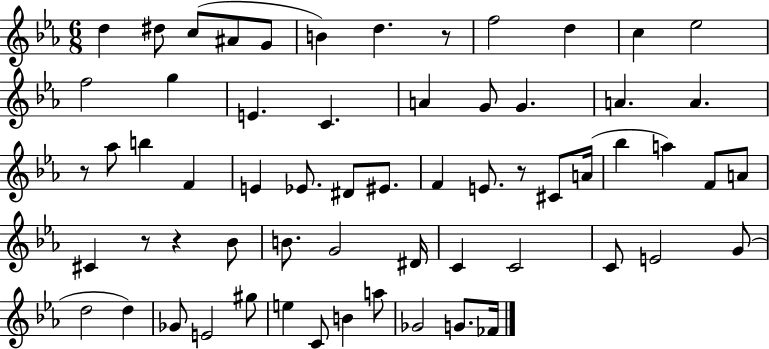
{
  \clef treble
  \numericTimeSignature
  \time 6/8
  \key ees \major
  d''4 dis''8 c''8( ais'8 g'8 | b'4) d''4. r8 | f''2 d''4 | c''4 ees''2 | \break f''2 g''4 | e'4. c'4. | a'4 g'8 g'4. | a'4. a'4. | \break r8 aes''8 b''4 f'4 | e'4 ees'8. dis'8 eis'8. | f'4 e'8. r8 cis'8 a'16( | bes''4 a''4) f'8 a'8 | \break cis'4 r8 r4 bes'8 | b'8. g'2 dis'16 | c'4 c'2 | c'8 e'2 g'8( | \break d''2 d''4) | ges'8 e'2 gis''8 | e''4 c'8 b'4 a''8 | ges'2 g'8. fes'16 | \break \bar "|."
}